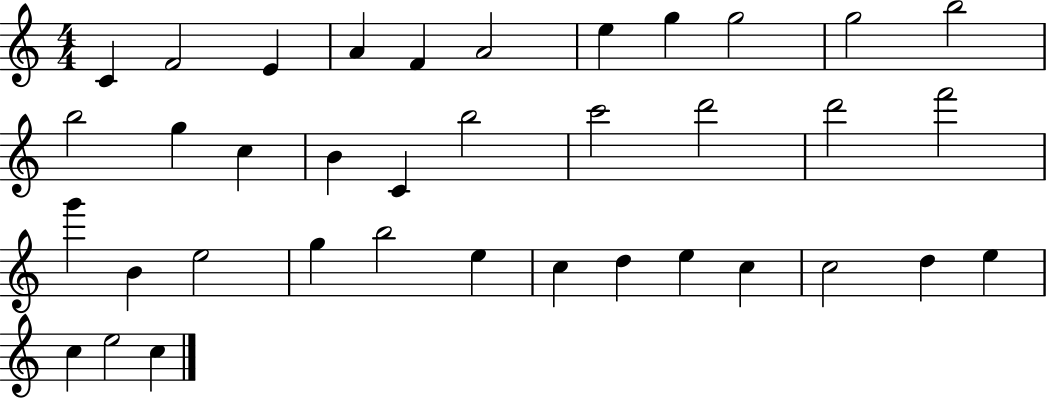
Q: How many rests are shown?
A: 0